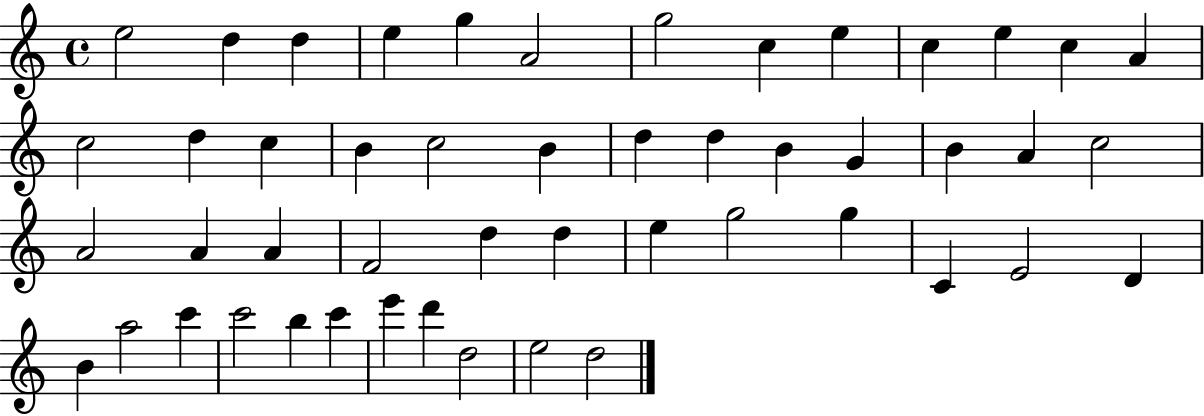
E5/h D5/q D5/q E5/q G5/q A4/h G5/h C5/q E5/q C5/q E5/q C5/q A4/q C5/h D5/q C5/q B4/q C5/h B4/q D5/q D5/q B4/q G4/q B4/q A4/q C5/h A4/h A4/q A4/q F4/h D5/q D5/q E5/q G5/h G5/q C4/q E4/h D4/q B4/q A5/h C6/q C6/h B5/q C6/q E6/q D6/q D5/h E5/h D5/h